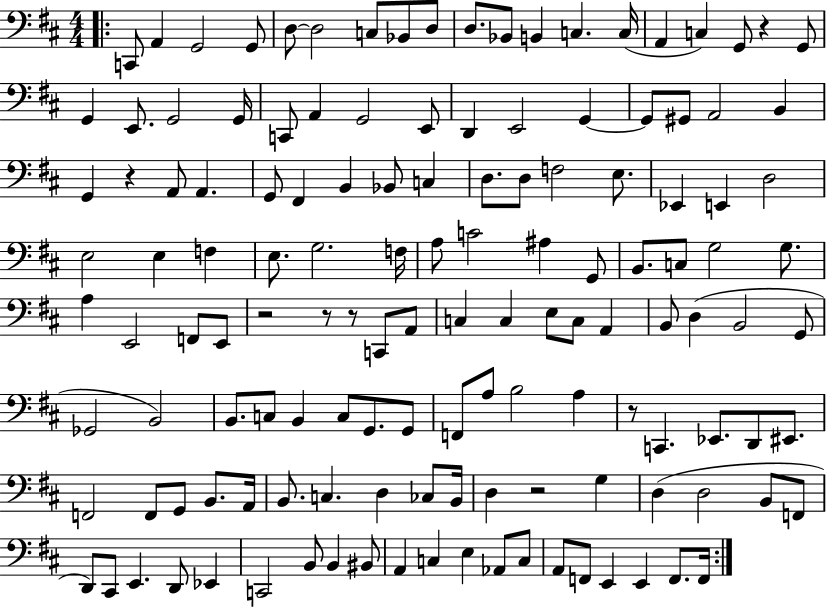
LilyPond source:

{
  \clef bass
  \numericTimeSignature
  \time 4/4
  \key d \major
  \repeat volta 2 { \bar ".|:" c,8 a,4 g,2 g,8 | d8~ d2 c8 bes,8 d8 | d8. bes,8 b,4 c4. c16( | a,4 c4) g,8 r4 g,8 | \break g,4 e,8. g,2 g,16 | c,8 a,4 g,2 e,8 | d,4 e,2 g,4~ | g,8 gis,8 a,2 b,4 | \break g,4 r4 a,8 a,4. | g,8 fis,4 b,4 bes,8 c4 | d8. d8 f2 e8. | ees,4 e,4 d2 | \break e2 e4 f4 | e8. g2. f16 | a8 c'2 ais4 g,8 | b,8. c8 g2 g8. | \break a4 e,2 f,8 e,8 | r2 r8 r8 c,8 a,8 | c4 c4 e8 c8 a,4 | b,8 d4( b,2 g,8 | \break ges,2 b,2) | b,8. c8 b,4 c8 g,8. g,8 | f,8 a8 b2 a4 | r8 c,4. ees,8. d,8 eis,8. | \break f,2 f,8 g,8 b,8. a,16 | b,8. c4. d4 ces8 b,16 | d4 r2 g4 | d4( d2 b,8 f,8 | \break d,8) cis,8 e,4. d,8 ees,4 | c,2 b,8 b,4 bis,8 | a,4 c4 e4 aes,8 c8 | a,8 f,8 e,4 e,4 f,8. f,16 | \break }
}